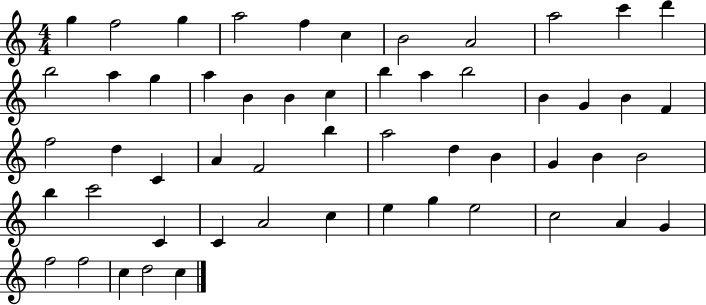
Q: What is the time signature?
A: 4/4